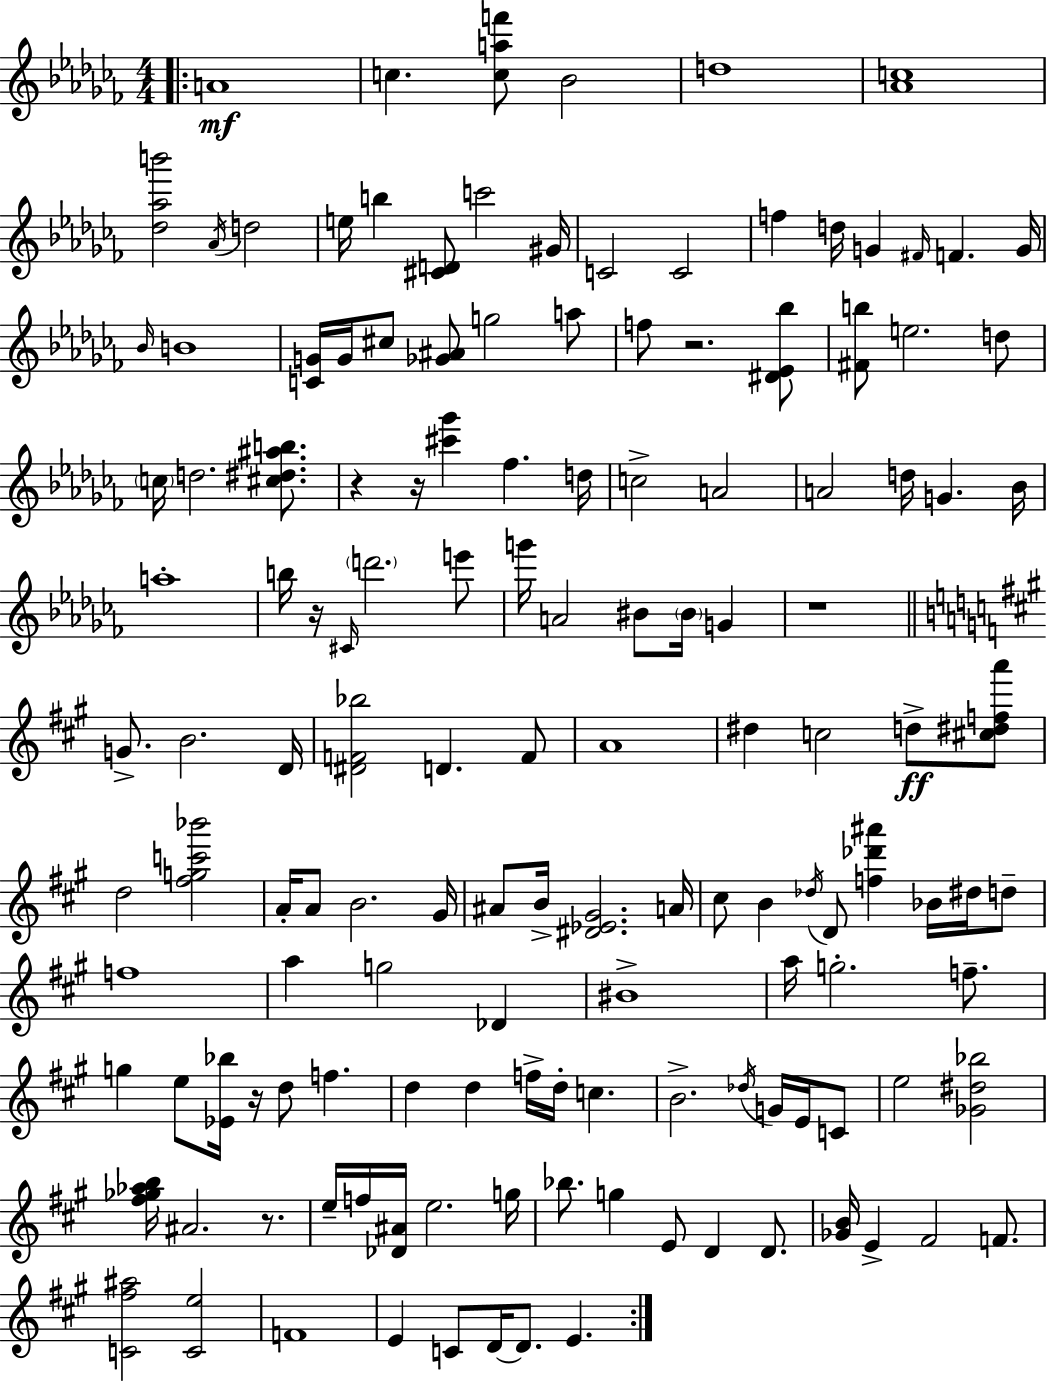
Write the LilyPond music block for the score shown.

{
  \clef treble
  \numericTimeSignature
  \time 4/4
  \key aes \minor
  \repeat volta 2 { \bar ".|:" a'1\mf | c''4. <c'' a'' f'''>8 bes'2 | d''1 | <aes' c''>1 | \break <des'' aes'' b'''>2 \acciaccatura { aes'16 } d''2 | e''16 b''4 <cis' d'>8 c'''2 gis'16 | c'2 c'2 | f''4 d''16 g'4 \grace { fis'16 } f'4. g'16 | \break \grace { bes'16 } b'1 | <c' g'>16 g'16 cis''8 <ges' ais'>8 g''2 a''8 | f''8 r2. <dis' ees' bes''>8 | <fis' b''>8 e''2. d''8 | \break \parenthesize c''16 d''2. <cis'' dis'' ais'' b''>8. | r4 r16 <cis''' ges'''>4 fes''4. d''16 | c''2-> a'2 | a'2 d''16 g'4. bes'16 | \break a''1-. | b''16 r16 \grace { cis'16 } \parenthesize d'''2. e'''8 | g'''16 a'2 bis'8 \parenthesize bis'16 g'4 | r1 | \break \bar "||" \break \key a \major g'8.-> b'2. d'16 | <dis' f' bes''>2 d'4. f'8 | a'1 | dis''4 c''2 d''8->\ff <cis'' dis'' f'' a'''>8 | \break d''2 <fis'' g'' c''' bes'''>2 | a'16-. a'8 b'2. gis'16 | ais'8 b'16-> <dis' ees' gis'>2. a'16 | cis''8 b'4 \acciaccatura { des''16 } d'8 <f'' des''' ais'''>4 bes'16 dis''16 d''8-- | \break f''1 | a''4 g''2 des'4 | bis'1-> | a''16 g''2.-. f''8.-- | \break g''4 e''8 <ees' bes''>16 r16 d''8 f''4. | d''4 d''4 f''16-> d''16-. c''4. | b'2.-> \acciaccatura { des''16 } g'16 e'16 c'8 | e''2 <ges' dis'' bes''>2 | \break <fis'' ges'' aes'' b''>16 ais'2. r8. | e''16-- f''16 <des' ais'>16 e''2. g''16 | bes''8. g''4 e'8 d'4 d'8. | <ges' b'>16 e'4-> fis'2 f'8. | \break <c' fis'' ais''>2 <c' e''>2 | f'1 | e'4 c'8 d'16~ d'8. e'4. | }
}